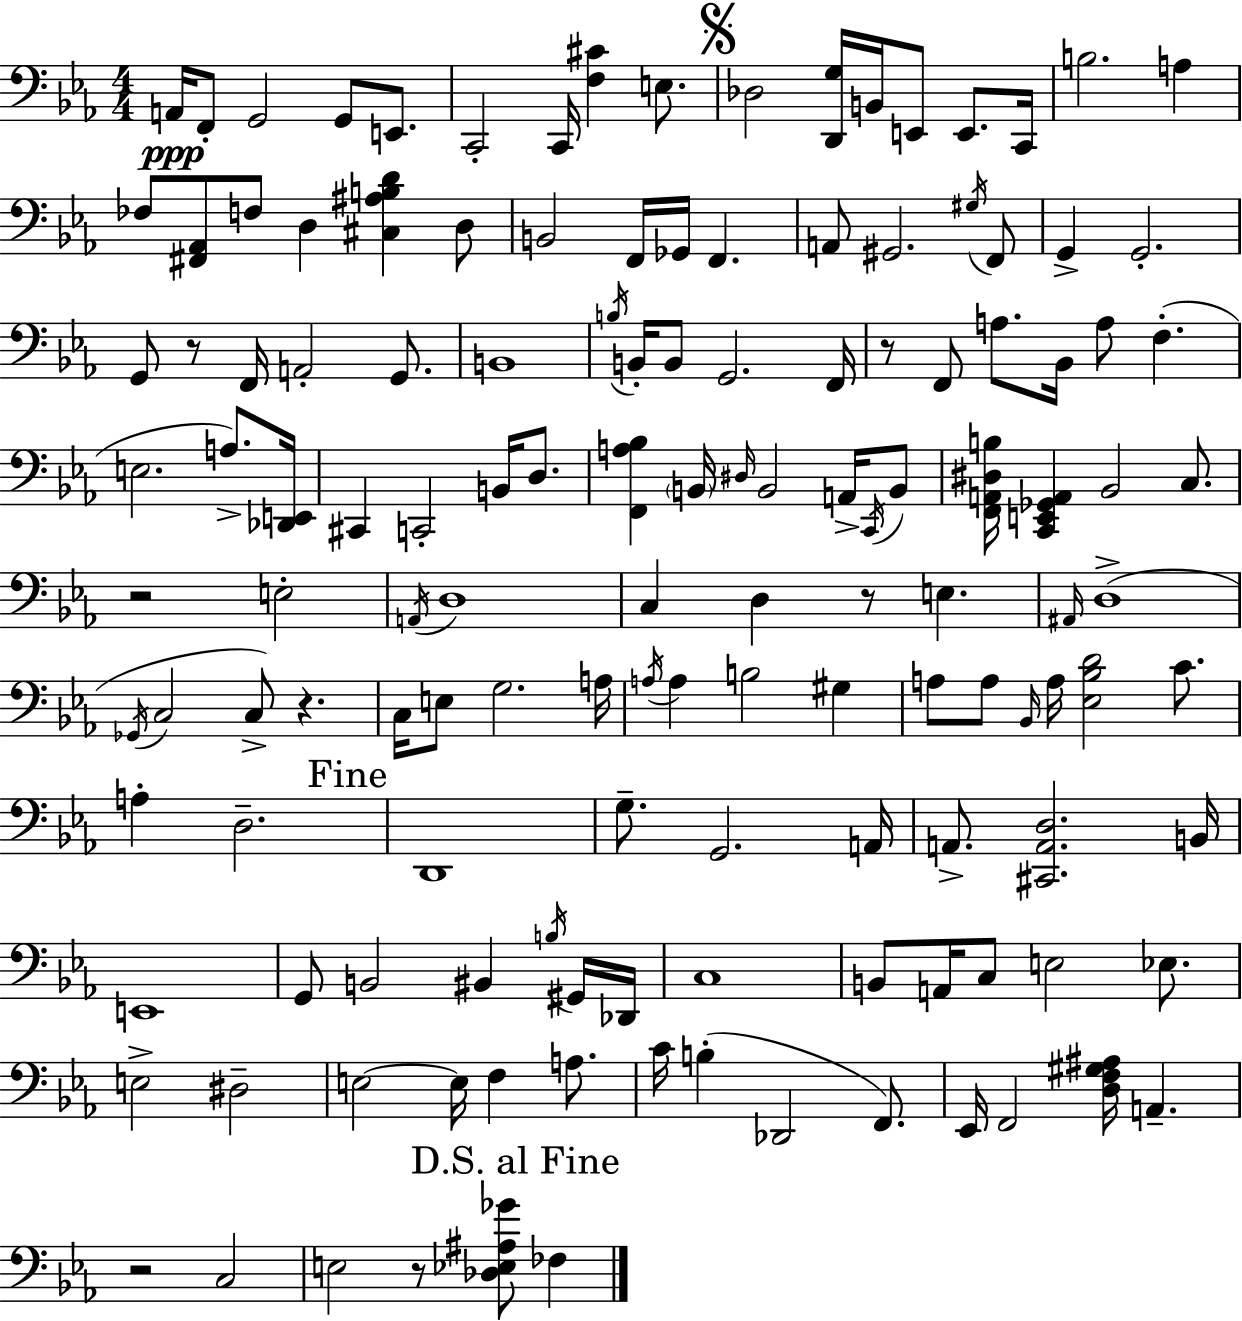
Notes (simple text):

A2/s F2/e G2/h G2/e E2/e. C2/h C2/s [F3,C#4]/q E3/e. Db3/h [D2,G3]/s B2/s E2/e E2/e. C2/s B3/h. A3/q Fb3/e [F#2,Ab2]/e F3/e D3/q [C#3,A#3,B3,D4]/q D3/e B2/h F2/s Gb2/s F2/q. A2/e G#2/h. {G#3/s} F2/e G2/q G2/h. G2/e R/e F2/s A2/h G2/e. B2/w {B3/s} B2/s B2/e G2/h. F2/s R/e F2/e A3/e. Bb2/s A3/e F3/q. E3/h. A3/e. [Db2,E2]/s C#2/q C2/h B2/s D3/e. [F2,A3,Bb3]/q B2/s {D#3/s} B2/h A2/s {C2/s} B2/e [F2,A2,D#3,B3]/s [C2,E2,Gb2,A2]/q Bb2/h C3/e. R/h E3/h {A2/s} D3/w C3/q D3/q R/e E3/q. {A#2/s} D3/w {Gb2/s} C3/h C3/e R/q. C3/s E3/e G3/h. A3/s {A3/s} A3/q B3/h G#3/q A3/e A3/e {Bb2/s} A3/s [Eb3,Bb3,D4]/h C4/e. A3/q D3/h. D2/w G3/e. G2/h. A2/s A2/e. [C#2,A2,D3]/h. B2/s E2/w G2/e B2/h B#2/q {B3/s} G#2/s Db2/s C3/w B2/e A2/s C3/e E3/h Eb3/e. E3/h D#3/h E3/h E3/s F3/q A3/e. C4/s B3/q Db2/h F2/e. Eb2/s F2/h [D3,F3,G#3,A#3]/s A2/q. R/h C3/h E3/h R/e [Db3,Eb3,A#3,Gb4]/e Fb3/q